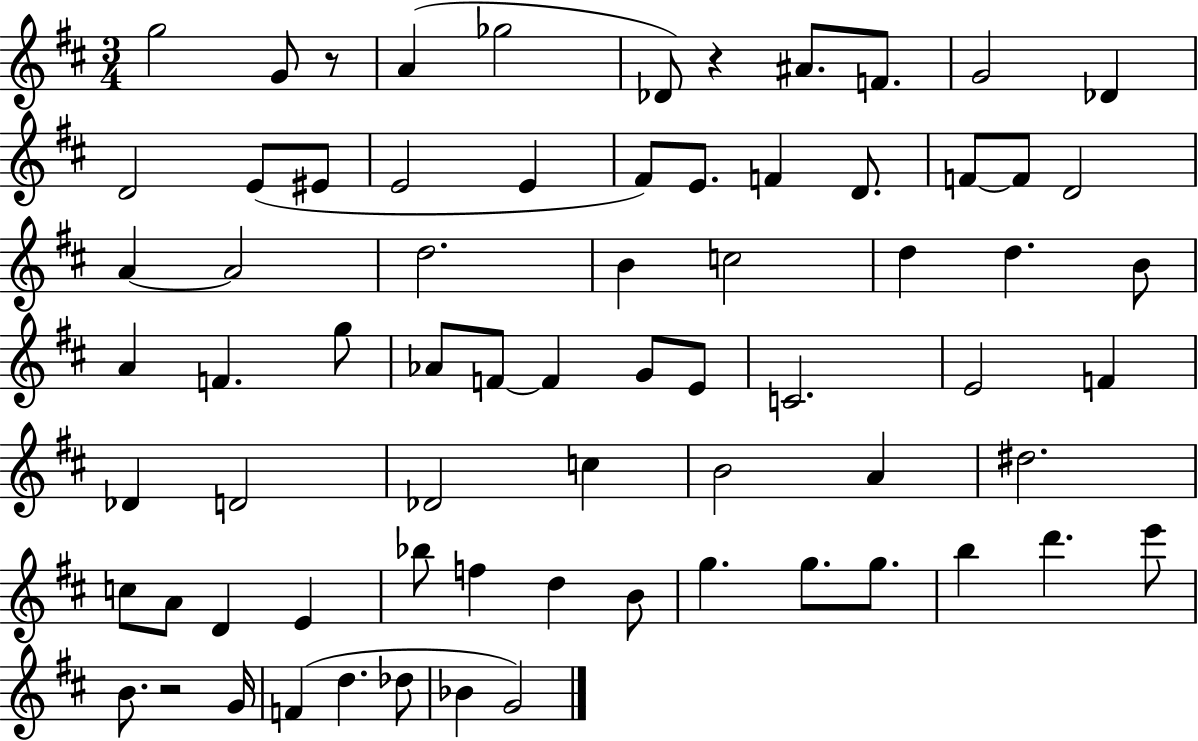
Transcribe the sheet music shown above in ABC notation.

X:1
T:
M:3/4
L:1/8
K:D
g4 G z | (A2 _g4 | _D) z2 ^A3/2 =F3/2 | G4 _D2 |
D4 (E ^E | E4 E2 | F) E3/2 =F2 D3/2 | =F- =F D4 |
A2- A4 | d6 | B2 =c4 | d2 d3 B |
A2 =F3 g | _A =F- =F2 G E | =C6 | E4 =F2 |
_D2 =D4 | _D4 =c2 | B4 A2 | ^d6 |
=c A D2 E2 | _b =f2 d2 =B | g3 g3/2 g3/2 | b2 d'3 e' |
B3/2 z4 G/2 | (=F2 d3 _d | _B2 G4) |]